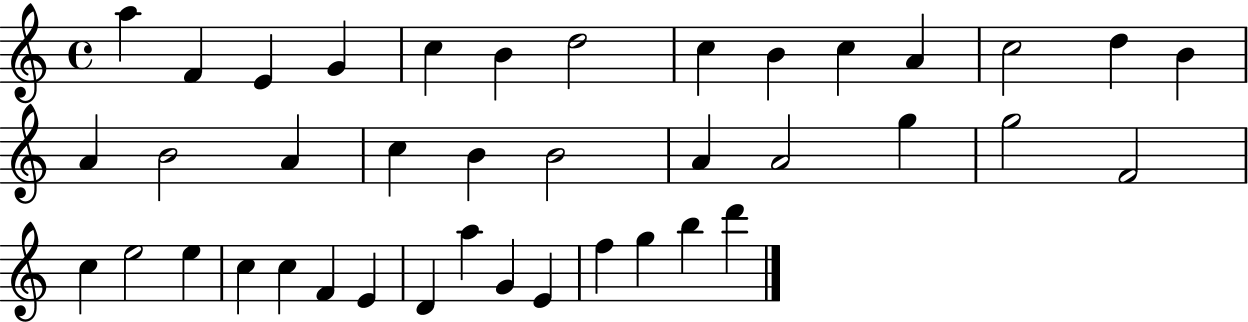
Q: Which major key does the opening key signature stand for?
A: C major